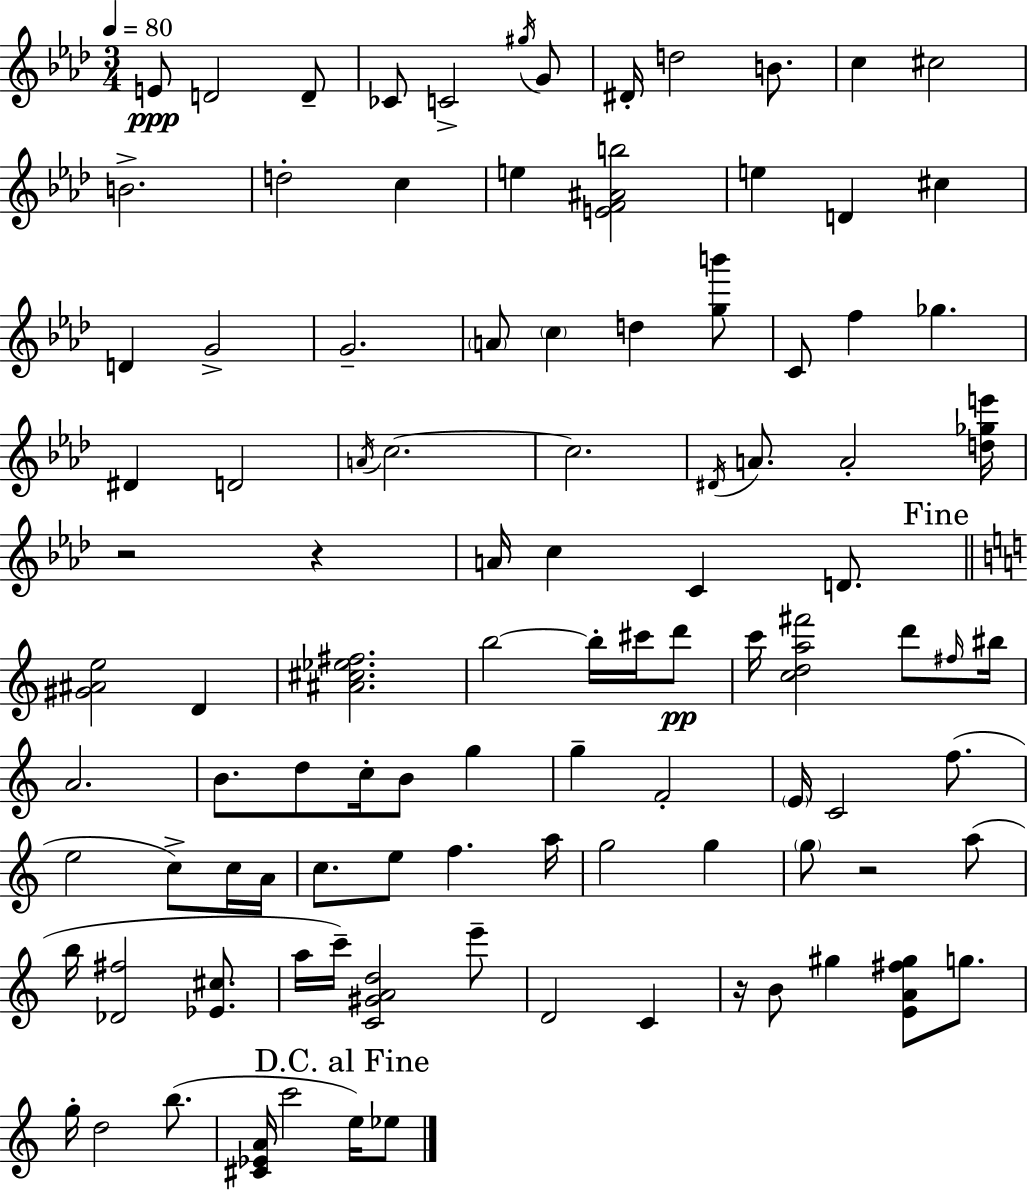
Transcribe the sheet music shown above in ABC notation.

X:1
T:
M:3/4
L:1/8
Q:1/4=80
K:Fm
!ppp!=E =D4 !tenuto!=D | _C !accent!=C4 {/^g/2} =G | .^D/2 =d4 =B3/2 | c2 ^c4 |
!accent!=B6 | .=d4 c2 | =e2 [=EF^A=b]4 | =e2 =D2 ^c2 |
=D2 !accent!G4 | !tenuto!G6 | =A c2 =d2 [g=b'] | C f2 _g3 |
^D2 =D4 | {/=A/2} c6- | c6 | {/^D/2} =A3/2 .=A4 [=d_g=e']/2 |
z4 z2 | =A/2 c2 C2 =D3/2 "^Fine"||
K:Am
[^G^Ae]4 D2 | [^A^c_e^f]6 | b4- .b/2 ^c'/2 !pp!d' | c'/2 [cda^f']4 d' {^f/2} ^b/2 |
A6 | B3/2 d .c/2 B g2 | !tenuto!g2 .F4 | E/2 C4 (f3/2 |
e4 !accent!c) c/2 A/2 | c3/2 e f3 a/2 | g4 g2 | g z4 (a |
b/2 [_D^f]4 [_E^c]3/2 | a/2 !tenuto!c'/2) [C^GAd]4 !tenuto!e' | D4 C2 | z/2 B ^g2 [EA^f^g] =g3/2 |
.g/2 d4 (b3/2 | [^C_EA]/2 =c'4 =e/2) _e "^D.C. al Fine"|]